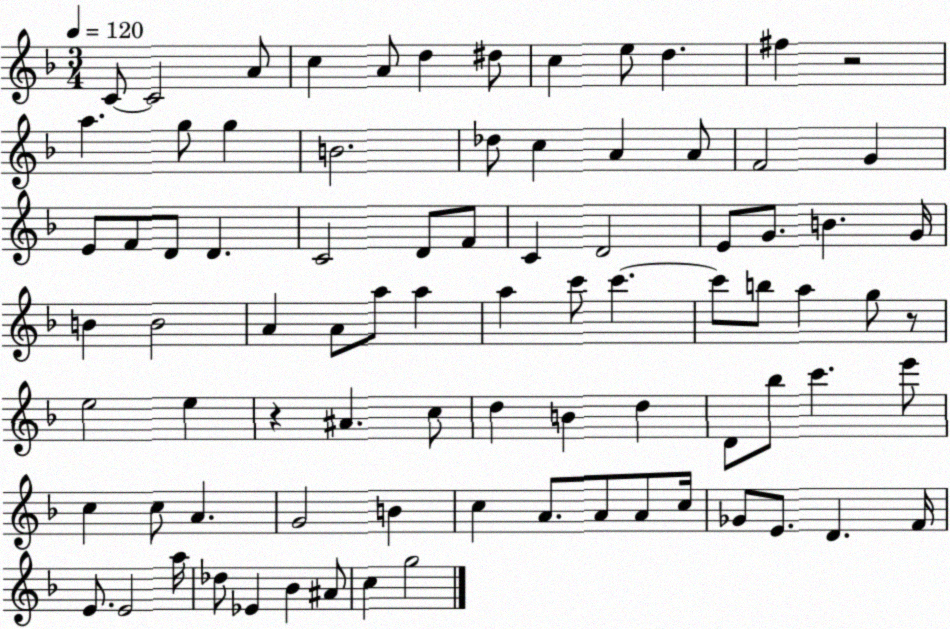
X:1
T:
M:3/4
L:1/8
Q:1/4=120
K:F
C- C4 A | c2 A d2 ^d | c2 e d3 | ^f2 z4 |
a3 g g2 | =B6 | _d c2 A2 A | F4 G2 |
E F D D3 | C4 D F | C2 D4 | E G3/2 =B3 G/2 |
=B2 =B4 | A2 A a a2 | a2 c' c'3- | c' =b a2 g z |
e4 e2 | z2 ^A3 c | d2 =B2 d2 | D b c'3 e' |
c2 c A3 | G4 =B2 | c2 A3/2 A A c/2 | _G E3/2 D3 F/2 |
E3/2 E4 a/2 | _d _E2 B2 ^A | c2 g4 |]